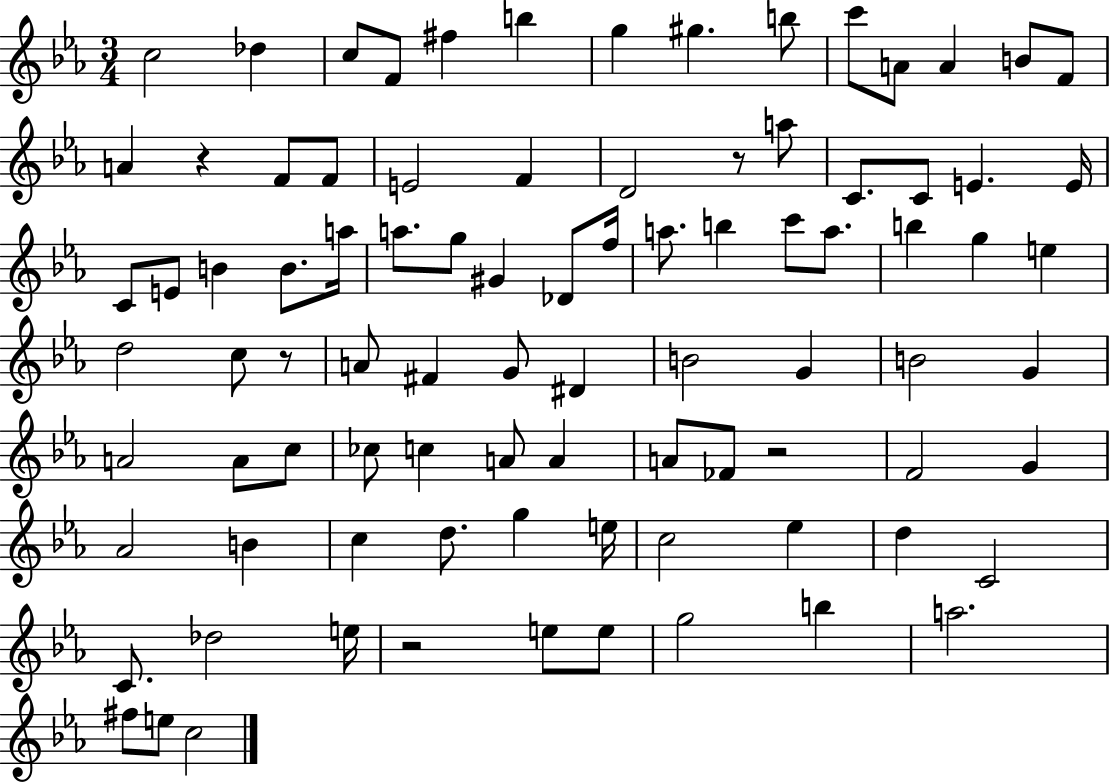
X:1
T:
M:3/4
L:1/8
K:Eb
c4 _d2 | c F ^f2 =b2 | g2 ^g3 =b | c' =A =A2 =B F |
=A2 z2 F F | =E4 F2 | D4 z =a | C3/2 C =E3 =E/2 |
C =E =B2 =B3/2 =a/2 | =a3/2 g ^G2 _D f/2 | =a3/2 =b2 c' =a3/2 | =b2 g2 =e2 |
d4 c z | =A ^F2 G ^D2 | =B4 G2 | =B4 G2 |
=A4 =A c | _c =c2 =A =A2 | =A _F z4 | F4 G2 |
A4 =B2 | c2 d3/2 g2 =e/2 | c4 e2 | d2 C4 |
C3/2 _d4 =e/2 | z4 =e =e | g4 =b2 | =a6 |
^f =e c4 |]